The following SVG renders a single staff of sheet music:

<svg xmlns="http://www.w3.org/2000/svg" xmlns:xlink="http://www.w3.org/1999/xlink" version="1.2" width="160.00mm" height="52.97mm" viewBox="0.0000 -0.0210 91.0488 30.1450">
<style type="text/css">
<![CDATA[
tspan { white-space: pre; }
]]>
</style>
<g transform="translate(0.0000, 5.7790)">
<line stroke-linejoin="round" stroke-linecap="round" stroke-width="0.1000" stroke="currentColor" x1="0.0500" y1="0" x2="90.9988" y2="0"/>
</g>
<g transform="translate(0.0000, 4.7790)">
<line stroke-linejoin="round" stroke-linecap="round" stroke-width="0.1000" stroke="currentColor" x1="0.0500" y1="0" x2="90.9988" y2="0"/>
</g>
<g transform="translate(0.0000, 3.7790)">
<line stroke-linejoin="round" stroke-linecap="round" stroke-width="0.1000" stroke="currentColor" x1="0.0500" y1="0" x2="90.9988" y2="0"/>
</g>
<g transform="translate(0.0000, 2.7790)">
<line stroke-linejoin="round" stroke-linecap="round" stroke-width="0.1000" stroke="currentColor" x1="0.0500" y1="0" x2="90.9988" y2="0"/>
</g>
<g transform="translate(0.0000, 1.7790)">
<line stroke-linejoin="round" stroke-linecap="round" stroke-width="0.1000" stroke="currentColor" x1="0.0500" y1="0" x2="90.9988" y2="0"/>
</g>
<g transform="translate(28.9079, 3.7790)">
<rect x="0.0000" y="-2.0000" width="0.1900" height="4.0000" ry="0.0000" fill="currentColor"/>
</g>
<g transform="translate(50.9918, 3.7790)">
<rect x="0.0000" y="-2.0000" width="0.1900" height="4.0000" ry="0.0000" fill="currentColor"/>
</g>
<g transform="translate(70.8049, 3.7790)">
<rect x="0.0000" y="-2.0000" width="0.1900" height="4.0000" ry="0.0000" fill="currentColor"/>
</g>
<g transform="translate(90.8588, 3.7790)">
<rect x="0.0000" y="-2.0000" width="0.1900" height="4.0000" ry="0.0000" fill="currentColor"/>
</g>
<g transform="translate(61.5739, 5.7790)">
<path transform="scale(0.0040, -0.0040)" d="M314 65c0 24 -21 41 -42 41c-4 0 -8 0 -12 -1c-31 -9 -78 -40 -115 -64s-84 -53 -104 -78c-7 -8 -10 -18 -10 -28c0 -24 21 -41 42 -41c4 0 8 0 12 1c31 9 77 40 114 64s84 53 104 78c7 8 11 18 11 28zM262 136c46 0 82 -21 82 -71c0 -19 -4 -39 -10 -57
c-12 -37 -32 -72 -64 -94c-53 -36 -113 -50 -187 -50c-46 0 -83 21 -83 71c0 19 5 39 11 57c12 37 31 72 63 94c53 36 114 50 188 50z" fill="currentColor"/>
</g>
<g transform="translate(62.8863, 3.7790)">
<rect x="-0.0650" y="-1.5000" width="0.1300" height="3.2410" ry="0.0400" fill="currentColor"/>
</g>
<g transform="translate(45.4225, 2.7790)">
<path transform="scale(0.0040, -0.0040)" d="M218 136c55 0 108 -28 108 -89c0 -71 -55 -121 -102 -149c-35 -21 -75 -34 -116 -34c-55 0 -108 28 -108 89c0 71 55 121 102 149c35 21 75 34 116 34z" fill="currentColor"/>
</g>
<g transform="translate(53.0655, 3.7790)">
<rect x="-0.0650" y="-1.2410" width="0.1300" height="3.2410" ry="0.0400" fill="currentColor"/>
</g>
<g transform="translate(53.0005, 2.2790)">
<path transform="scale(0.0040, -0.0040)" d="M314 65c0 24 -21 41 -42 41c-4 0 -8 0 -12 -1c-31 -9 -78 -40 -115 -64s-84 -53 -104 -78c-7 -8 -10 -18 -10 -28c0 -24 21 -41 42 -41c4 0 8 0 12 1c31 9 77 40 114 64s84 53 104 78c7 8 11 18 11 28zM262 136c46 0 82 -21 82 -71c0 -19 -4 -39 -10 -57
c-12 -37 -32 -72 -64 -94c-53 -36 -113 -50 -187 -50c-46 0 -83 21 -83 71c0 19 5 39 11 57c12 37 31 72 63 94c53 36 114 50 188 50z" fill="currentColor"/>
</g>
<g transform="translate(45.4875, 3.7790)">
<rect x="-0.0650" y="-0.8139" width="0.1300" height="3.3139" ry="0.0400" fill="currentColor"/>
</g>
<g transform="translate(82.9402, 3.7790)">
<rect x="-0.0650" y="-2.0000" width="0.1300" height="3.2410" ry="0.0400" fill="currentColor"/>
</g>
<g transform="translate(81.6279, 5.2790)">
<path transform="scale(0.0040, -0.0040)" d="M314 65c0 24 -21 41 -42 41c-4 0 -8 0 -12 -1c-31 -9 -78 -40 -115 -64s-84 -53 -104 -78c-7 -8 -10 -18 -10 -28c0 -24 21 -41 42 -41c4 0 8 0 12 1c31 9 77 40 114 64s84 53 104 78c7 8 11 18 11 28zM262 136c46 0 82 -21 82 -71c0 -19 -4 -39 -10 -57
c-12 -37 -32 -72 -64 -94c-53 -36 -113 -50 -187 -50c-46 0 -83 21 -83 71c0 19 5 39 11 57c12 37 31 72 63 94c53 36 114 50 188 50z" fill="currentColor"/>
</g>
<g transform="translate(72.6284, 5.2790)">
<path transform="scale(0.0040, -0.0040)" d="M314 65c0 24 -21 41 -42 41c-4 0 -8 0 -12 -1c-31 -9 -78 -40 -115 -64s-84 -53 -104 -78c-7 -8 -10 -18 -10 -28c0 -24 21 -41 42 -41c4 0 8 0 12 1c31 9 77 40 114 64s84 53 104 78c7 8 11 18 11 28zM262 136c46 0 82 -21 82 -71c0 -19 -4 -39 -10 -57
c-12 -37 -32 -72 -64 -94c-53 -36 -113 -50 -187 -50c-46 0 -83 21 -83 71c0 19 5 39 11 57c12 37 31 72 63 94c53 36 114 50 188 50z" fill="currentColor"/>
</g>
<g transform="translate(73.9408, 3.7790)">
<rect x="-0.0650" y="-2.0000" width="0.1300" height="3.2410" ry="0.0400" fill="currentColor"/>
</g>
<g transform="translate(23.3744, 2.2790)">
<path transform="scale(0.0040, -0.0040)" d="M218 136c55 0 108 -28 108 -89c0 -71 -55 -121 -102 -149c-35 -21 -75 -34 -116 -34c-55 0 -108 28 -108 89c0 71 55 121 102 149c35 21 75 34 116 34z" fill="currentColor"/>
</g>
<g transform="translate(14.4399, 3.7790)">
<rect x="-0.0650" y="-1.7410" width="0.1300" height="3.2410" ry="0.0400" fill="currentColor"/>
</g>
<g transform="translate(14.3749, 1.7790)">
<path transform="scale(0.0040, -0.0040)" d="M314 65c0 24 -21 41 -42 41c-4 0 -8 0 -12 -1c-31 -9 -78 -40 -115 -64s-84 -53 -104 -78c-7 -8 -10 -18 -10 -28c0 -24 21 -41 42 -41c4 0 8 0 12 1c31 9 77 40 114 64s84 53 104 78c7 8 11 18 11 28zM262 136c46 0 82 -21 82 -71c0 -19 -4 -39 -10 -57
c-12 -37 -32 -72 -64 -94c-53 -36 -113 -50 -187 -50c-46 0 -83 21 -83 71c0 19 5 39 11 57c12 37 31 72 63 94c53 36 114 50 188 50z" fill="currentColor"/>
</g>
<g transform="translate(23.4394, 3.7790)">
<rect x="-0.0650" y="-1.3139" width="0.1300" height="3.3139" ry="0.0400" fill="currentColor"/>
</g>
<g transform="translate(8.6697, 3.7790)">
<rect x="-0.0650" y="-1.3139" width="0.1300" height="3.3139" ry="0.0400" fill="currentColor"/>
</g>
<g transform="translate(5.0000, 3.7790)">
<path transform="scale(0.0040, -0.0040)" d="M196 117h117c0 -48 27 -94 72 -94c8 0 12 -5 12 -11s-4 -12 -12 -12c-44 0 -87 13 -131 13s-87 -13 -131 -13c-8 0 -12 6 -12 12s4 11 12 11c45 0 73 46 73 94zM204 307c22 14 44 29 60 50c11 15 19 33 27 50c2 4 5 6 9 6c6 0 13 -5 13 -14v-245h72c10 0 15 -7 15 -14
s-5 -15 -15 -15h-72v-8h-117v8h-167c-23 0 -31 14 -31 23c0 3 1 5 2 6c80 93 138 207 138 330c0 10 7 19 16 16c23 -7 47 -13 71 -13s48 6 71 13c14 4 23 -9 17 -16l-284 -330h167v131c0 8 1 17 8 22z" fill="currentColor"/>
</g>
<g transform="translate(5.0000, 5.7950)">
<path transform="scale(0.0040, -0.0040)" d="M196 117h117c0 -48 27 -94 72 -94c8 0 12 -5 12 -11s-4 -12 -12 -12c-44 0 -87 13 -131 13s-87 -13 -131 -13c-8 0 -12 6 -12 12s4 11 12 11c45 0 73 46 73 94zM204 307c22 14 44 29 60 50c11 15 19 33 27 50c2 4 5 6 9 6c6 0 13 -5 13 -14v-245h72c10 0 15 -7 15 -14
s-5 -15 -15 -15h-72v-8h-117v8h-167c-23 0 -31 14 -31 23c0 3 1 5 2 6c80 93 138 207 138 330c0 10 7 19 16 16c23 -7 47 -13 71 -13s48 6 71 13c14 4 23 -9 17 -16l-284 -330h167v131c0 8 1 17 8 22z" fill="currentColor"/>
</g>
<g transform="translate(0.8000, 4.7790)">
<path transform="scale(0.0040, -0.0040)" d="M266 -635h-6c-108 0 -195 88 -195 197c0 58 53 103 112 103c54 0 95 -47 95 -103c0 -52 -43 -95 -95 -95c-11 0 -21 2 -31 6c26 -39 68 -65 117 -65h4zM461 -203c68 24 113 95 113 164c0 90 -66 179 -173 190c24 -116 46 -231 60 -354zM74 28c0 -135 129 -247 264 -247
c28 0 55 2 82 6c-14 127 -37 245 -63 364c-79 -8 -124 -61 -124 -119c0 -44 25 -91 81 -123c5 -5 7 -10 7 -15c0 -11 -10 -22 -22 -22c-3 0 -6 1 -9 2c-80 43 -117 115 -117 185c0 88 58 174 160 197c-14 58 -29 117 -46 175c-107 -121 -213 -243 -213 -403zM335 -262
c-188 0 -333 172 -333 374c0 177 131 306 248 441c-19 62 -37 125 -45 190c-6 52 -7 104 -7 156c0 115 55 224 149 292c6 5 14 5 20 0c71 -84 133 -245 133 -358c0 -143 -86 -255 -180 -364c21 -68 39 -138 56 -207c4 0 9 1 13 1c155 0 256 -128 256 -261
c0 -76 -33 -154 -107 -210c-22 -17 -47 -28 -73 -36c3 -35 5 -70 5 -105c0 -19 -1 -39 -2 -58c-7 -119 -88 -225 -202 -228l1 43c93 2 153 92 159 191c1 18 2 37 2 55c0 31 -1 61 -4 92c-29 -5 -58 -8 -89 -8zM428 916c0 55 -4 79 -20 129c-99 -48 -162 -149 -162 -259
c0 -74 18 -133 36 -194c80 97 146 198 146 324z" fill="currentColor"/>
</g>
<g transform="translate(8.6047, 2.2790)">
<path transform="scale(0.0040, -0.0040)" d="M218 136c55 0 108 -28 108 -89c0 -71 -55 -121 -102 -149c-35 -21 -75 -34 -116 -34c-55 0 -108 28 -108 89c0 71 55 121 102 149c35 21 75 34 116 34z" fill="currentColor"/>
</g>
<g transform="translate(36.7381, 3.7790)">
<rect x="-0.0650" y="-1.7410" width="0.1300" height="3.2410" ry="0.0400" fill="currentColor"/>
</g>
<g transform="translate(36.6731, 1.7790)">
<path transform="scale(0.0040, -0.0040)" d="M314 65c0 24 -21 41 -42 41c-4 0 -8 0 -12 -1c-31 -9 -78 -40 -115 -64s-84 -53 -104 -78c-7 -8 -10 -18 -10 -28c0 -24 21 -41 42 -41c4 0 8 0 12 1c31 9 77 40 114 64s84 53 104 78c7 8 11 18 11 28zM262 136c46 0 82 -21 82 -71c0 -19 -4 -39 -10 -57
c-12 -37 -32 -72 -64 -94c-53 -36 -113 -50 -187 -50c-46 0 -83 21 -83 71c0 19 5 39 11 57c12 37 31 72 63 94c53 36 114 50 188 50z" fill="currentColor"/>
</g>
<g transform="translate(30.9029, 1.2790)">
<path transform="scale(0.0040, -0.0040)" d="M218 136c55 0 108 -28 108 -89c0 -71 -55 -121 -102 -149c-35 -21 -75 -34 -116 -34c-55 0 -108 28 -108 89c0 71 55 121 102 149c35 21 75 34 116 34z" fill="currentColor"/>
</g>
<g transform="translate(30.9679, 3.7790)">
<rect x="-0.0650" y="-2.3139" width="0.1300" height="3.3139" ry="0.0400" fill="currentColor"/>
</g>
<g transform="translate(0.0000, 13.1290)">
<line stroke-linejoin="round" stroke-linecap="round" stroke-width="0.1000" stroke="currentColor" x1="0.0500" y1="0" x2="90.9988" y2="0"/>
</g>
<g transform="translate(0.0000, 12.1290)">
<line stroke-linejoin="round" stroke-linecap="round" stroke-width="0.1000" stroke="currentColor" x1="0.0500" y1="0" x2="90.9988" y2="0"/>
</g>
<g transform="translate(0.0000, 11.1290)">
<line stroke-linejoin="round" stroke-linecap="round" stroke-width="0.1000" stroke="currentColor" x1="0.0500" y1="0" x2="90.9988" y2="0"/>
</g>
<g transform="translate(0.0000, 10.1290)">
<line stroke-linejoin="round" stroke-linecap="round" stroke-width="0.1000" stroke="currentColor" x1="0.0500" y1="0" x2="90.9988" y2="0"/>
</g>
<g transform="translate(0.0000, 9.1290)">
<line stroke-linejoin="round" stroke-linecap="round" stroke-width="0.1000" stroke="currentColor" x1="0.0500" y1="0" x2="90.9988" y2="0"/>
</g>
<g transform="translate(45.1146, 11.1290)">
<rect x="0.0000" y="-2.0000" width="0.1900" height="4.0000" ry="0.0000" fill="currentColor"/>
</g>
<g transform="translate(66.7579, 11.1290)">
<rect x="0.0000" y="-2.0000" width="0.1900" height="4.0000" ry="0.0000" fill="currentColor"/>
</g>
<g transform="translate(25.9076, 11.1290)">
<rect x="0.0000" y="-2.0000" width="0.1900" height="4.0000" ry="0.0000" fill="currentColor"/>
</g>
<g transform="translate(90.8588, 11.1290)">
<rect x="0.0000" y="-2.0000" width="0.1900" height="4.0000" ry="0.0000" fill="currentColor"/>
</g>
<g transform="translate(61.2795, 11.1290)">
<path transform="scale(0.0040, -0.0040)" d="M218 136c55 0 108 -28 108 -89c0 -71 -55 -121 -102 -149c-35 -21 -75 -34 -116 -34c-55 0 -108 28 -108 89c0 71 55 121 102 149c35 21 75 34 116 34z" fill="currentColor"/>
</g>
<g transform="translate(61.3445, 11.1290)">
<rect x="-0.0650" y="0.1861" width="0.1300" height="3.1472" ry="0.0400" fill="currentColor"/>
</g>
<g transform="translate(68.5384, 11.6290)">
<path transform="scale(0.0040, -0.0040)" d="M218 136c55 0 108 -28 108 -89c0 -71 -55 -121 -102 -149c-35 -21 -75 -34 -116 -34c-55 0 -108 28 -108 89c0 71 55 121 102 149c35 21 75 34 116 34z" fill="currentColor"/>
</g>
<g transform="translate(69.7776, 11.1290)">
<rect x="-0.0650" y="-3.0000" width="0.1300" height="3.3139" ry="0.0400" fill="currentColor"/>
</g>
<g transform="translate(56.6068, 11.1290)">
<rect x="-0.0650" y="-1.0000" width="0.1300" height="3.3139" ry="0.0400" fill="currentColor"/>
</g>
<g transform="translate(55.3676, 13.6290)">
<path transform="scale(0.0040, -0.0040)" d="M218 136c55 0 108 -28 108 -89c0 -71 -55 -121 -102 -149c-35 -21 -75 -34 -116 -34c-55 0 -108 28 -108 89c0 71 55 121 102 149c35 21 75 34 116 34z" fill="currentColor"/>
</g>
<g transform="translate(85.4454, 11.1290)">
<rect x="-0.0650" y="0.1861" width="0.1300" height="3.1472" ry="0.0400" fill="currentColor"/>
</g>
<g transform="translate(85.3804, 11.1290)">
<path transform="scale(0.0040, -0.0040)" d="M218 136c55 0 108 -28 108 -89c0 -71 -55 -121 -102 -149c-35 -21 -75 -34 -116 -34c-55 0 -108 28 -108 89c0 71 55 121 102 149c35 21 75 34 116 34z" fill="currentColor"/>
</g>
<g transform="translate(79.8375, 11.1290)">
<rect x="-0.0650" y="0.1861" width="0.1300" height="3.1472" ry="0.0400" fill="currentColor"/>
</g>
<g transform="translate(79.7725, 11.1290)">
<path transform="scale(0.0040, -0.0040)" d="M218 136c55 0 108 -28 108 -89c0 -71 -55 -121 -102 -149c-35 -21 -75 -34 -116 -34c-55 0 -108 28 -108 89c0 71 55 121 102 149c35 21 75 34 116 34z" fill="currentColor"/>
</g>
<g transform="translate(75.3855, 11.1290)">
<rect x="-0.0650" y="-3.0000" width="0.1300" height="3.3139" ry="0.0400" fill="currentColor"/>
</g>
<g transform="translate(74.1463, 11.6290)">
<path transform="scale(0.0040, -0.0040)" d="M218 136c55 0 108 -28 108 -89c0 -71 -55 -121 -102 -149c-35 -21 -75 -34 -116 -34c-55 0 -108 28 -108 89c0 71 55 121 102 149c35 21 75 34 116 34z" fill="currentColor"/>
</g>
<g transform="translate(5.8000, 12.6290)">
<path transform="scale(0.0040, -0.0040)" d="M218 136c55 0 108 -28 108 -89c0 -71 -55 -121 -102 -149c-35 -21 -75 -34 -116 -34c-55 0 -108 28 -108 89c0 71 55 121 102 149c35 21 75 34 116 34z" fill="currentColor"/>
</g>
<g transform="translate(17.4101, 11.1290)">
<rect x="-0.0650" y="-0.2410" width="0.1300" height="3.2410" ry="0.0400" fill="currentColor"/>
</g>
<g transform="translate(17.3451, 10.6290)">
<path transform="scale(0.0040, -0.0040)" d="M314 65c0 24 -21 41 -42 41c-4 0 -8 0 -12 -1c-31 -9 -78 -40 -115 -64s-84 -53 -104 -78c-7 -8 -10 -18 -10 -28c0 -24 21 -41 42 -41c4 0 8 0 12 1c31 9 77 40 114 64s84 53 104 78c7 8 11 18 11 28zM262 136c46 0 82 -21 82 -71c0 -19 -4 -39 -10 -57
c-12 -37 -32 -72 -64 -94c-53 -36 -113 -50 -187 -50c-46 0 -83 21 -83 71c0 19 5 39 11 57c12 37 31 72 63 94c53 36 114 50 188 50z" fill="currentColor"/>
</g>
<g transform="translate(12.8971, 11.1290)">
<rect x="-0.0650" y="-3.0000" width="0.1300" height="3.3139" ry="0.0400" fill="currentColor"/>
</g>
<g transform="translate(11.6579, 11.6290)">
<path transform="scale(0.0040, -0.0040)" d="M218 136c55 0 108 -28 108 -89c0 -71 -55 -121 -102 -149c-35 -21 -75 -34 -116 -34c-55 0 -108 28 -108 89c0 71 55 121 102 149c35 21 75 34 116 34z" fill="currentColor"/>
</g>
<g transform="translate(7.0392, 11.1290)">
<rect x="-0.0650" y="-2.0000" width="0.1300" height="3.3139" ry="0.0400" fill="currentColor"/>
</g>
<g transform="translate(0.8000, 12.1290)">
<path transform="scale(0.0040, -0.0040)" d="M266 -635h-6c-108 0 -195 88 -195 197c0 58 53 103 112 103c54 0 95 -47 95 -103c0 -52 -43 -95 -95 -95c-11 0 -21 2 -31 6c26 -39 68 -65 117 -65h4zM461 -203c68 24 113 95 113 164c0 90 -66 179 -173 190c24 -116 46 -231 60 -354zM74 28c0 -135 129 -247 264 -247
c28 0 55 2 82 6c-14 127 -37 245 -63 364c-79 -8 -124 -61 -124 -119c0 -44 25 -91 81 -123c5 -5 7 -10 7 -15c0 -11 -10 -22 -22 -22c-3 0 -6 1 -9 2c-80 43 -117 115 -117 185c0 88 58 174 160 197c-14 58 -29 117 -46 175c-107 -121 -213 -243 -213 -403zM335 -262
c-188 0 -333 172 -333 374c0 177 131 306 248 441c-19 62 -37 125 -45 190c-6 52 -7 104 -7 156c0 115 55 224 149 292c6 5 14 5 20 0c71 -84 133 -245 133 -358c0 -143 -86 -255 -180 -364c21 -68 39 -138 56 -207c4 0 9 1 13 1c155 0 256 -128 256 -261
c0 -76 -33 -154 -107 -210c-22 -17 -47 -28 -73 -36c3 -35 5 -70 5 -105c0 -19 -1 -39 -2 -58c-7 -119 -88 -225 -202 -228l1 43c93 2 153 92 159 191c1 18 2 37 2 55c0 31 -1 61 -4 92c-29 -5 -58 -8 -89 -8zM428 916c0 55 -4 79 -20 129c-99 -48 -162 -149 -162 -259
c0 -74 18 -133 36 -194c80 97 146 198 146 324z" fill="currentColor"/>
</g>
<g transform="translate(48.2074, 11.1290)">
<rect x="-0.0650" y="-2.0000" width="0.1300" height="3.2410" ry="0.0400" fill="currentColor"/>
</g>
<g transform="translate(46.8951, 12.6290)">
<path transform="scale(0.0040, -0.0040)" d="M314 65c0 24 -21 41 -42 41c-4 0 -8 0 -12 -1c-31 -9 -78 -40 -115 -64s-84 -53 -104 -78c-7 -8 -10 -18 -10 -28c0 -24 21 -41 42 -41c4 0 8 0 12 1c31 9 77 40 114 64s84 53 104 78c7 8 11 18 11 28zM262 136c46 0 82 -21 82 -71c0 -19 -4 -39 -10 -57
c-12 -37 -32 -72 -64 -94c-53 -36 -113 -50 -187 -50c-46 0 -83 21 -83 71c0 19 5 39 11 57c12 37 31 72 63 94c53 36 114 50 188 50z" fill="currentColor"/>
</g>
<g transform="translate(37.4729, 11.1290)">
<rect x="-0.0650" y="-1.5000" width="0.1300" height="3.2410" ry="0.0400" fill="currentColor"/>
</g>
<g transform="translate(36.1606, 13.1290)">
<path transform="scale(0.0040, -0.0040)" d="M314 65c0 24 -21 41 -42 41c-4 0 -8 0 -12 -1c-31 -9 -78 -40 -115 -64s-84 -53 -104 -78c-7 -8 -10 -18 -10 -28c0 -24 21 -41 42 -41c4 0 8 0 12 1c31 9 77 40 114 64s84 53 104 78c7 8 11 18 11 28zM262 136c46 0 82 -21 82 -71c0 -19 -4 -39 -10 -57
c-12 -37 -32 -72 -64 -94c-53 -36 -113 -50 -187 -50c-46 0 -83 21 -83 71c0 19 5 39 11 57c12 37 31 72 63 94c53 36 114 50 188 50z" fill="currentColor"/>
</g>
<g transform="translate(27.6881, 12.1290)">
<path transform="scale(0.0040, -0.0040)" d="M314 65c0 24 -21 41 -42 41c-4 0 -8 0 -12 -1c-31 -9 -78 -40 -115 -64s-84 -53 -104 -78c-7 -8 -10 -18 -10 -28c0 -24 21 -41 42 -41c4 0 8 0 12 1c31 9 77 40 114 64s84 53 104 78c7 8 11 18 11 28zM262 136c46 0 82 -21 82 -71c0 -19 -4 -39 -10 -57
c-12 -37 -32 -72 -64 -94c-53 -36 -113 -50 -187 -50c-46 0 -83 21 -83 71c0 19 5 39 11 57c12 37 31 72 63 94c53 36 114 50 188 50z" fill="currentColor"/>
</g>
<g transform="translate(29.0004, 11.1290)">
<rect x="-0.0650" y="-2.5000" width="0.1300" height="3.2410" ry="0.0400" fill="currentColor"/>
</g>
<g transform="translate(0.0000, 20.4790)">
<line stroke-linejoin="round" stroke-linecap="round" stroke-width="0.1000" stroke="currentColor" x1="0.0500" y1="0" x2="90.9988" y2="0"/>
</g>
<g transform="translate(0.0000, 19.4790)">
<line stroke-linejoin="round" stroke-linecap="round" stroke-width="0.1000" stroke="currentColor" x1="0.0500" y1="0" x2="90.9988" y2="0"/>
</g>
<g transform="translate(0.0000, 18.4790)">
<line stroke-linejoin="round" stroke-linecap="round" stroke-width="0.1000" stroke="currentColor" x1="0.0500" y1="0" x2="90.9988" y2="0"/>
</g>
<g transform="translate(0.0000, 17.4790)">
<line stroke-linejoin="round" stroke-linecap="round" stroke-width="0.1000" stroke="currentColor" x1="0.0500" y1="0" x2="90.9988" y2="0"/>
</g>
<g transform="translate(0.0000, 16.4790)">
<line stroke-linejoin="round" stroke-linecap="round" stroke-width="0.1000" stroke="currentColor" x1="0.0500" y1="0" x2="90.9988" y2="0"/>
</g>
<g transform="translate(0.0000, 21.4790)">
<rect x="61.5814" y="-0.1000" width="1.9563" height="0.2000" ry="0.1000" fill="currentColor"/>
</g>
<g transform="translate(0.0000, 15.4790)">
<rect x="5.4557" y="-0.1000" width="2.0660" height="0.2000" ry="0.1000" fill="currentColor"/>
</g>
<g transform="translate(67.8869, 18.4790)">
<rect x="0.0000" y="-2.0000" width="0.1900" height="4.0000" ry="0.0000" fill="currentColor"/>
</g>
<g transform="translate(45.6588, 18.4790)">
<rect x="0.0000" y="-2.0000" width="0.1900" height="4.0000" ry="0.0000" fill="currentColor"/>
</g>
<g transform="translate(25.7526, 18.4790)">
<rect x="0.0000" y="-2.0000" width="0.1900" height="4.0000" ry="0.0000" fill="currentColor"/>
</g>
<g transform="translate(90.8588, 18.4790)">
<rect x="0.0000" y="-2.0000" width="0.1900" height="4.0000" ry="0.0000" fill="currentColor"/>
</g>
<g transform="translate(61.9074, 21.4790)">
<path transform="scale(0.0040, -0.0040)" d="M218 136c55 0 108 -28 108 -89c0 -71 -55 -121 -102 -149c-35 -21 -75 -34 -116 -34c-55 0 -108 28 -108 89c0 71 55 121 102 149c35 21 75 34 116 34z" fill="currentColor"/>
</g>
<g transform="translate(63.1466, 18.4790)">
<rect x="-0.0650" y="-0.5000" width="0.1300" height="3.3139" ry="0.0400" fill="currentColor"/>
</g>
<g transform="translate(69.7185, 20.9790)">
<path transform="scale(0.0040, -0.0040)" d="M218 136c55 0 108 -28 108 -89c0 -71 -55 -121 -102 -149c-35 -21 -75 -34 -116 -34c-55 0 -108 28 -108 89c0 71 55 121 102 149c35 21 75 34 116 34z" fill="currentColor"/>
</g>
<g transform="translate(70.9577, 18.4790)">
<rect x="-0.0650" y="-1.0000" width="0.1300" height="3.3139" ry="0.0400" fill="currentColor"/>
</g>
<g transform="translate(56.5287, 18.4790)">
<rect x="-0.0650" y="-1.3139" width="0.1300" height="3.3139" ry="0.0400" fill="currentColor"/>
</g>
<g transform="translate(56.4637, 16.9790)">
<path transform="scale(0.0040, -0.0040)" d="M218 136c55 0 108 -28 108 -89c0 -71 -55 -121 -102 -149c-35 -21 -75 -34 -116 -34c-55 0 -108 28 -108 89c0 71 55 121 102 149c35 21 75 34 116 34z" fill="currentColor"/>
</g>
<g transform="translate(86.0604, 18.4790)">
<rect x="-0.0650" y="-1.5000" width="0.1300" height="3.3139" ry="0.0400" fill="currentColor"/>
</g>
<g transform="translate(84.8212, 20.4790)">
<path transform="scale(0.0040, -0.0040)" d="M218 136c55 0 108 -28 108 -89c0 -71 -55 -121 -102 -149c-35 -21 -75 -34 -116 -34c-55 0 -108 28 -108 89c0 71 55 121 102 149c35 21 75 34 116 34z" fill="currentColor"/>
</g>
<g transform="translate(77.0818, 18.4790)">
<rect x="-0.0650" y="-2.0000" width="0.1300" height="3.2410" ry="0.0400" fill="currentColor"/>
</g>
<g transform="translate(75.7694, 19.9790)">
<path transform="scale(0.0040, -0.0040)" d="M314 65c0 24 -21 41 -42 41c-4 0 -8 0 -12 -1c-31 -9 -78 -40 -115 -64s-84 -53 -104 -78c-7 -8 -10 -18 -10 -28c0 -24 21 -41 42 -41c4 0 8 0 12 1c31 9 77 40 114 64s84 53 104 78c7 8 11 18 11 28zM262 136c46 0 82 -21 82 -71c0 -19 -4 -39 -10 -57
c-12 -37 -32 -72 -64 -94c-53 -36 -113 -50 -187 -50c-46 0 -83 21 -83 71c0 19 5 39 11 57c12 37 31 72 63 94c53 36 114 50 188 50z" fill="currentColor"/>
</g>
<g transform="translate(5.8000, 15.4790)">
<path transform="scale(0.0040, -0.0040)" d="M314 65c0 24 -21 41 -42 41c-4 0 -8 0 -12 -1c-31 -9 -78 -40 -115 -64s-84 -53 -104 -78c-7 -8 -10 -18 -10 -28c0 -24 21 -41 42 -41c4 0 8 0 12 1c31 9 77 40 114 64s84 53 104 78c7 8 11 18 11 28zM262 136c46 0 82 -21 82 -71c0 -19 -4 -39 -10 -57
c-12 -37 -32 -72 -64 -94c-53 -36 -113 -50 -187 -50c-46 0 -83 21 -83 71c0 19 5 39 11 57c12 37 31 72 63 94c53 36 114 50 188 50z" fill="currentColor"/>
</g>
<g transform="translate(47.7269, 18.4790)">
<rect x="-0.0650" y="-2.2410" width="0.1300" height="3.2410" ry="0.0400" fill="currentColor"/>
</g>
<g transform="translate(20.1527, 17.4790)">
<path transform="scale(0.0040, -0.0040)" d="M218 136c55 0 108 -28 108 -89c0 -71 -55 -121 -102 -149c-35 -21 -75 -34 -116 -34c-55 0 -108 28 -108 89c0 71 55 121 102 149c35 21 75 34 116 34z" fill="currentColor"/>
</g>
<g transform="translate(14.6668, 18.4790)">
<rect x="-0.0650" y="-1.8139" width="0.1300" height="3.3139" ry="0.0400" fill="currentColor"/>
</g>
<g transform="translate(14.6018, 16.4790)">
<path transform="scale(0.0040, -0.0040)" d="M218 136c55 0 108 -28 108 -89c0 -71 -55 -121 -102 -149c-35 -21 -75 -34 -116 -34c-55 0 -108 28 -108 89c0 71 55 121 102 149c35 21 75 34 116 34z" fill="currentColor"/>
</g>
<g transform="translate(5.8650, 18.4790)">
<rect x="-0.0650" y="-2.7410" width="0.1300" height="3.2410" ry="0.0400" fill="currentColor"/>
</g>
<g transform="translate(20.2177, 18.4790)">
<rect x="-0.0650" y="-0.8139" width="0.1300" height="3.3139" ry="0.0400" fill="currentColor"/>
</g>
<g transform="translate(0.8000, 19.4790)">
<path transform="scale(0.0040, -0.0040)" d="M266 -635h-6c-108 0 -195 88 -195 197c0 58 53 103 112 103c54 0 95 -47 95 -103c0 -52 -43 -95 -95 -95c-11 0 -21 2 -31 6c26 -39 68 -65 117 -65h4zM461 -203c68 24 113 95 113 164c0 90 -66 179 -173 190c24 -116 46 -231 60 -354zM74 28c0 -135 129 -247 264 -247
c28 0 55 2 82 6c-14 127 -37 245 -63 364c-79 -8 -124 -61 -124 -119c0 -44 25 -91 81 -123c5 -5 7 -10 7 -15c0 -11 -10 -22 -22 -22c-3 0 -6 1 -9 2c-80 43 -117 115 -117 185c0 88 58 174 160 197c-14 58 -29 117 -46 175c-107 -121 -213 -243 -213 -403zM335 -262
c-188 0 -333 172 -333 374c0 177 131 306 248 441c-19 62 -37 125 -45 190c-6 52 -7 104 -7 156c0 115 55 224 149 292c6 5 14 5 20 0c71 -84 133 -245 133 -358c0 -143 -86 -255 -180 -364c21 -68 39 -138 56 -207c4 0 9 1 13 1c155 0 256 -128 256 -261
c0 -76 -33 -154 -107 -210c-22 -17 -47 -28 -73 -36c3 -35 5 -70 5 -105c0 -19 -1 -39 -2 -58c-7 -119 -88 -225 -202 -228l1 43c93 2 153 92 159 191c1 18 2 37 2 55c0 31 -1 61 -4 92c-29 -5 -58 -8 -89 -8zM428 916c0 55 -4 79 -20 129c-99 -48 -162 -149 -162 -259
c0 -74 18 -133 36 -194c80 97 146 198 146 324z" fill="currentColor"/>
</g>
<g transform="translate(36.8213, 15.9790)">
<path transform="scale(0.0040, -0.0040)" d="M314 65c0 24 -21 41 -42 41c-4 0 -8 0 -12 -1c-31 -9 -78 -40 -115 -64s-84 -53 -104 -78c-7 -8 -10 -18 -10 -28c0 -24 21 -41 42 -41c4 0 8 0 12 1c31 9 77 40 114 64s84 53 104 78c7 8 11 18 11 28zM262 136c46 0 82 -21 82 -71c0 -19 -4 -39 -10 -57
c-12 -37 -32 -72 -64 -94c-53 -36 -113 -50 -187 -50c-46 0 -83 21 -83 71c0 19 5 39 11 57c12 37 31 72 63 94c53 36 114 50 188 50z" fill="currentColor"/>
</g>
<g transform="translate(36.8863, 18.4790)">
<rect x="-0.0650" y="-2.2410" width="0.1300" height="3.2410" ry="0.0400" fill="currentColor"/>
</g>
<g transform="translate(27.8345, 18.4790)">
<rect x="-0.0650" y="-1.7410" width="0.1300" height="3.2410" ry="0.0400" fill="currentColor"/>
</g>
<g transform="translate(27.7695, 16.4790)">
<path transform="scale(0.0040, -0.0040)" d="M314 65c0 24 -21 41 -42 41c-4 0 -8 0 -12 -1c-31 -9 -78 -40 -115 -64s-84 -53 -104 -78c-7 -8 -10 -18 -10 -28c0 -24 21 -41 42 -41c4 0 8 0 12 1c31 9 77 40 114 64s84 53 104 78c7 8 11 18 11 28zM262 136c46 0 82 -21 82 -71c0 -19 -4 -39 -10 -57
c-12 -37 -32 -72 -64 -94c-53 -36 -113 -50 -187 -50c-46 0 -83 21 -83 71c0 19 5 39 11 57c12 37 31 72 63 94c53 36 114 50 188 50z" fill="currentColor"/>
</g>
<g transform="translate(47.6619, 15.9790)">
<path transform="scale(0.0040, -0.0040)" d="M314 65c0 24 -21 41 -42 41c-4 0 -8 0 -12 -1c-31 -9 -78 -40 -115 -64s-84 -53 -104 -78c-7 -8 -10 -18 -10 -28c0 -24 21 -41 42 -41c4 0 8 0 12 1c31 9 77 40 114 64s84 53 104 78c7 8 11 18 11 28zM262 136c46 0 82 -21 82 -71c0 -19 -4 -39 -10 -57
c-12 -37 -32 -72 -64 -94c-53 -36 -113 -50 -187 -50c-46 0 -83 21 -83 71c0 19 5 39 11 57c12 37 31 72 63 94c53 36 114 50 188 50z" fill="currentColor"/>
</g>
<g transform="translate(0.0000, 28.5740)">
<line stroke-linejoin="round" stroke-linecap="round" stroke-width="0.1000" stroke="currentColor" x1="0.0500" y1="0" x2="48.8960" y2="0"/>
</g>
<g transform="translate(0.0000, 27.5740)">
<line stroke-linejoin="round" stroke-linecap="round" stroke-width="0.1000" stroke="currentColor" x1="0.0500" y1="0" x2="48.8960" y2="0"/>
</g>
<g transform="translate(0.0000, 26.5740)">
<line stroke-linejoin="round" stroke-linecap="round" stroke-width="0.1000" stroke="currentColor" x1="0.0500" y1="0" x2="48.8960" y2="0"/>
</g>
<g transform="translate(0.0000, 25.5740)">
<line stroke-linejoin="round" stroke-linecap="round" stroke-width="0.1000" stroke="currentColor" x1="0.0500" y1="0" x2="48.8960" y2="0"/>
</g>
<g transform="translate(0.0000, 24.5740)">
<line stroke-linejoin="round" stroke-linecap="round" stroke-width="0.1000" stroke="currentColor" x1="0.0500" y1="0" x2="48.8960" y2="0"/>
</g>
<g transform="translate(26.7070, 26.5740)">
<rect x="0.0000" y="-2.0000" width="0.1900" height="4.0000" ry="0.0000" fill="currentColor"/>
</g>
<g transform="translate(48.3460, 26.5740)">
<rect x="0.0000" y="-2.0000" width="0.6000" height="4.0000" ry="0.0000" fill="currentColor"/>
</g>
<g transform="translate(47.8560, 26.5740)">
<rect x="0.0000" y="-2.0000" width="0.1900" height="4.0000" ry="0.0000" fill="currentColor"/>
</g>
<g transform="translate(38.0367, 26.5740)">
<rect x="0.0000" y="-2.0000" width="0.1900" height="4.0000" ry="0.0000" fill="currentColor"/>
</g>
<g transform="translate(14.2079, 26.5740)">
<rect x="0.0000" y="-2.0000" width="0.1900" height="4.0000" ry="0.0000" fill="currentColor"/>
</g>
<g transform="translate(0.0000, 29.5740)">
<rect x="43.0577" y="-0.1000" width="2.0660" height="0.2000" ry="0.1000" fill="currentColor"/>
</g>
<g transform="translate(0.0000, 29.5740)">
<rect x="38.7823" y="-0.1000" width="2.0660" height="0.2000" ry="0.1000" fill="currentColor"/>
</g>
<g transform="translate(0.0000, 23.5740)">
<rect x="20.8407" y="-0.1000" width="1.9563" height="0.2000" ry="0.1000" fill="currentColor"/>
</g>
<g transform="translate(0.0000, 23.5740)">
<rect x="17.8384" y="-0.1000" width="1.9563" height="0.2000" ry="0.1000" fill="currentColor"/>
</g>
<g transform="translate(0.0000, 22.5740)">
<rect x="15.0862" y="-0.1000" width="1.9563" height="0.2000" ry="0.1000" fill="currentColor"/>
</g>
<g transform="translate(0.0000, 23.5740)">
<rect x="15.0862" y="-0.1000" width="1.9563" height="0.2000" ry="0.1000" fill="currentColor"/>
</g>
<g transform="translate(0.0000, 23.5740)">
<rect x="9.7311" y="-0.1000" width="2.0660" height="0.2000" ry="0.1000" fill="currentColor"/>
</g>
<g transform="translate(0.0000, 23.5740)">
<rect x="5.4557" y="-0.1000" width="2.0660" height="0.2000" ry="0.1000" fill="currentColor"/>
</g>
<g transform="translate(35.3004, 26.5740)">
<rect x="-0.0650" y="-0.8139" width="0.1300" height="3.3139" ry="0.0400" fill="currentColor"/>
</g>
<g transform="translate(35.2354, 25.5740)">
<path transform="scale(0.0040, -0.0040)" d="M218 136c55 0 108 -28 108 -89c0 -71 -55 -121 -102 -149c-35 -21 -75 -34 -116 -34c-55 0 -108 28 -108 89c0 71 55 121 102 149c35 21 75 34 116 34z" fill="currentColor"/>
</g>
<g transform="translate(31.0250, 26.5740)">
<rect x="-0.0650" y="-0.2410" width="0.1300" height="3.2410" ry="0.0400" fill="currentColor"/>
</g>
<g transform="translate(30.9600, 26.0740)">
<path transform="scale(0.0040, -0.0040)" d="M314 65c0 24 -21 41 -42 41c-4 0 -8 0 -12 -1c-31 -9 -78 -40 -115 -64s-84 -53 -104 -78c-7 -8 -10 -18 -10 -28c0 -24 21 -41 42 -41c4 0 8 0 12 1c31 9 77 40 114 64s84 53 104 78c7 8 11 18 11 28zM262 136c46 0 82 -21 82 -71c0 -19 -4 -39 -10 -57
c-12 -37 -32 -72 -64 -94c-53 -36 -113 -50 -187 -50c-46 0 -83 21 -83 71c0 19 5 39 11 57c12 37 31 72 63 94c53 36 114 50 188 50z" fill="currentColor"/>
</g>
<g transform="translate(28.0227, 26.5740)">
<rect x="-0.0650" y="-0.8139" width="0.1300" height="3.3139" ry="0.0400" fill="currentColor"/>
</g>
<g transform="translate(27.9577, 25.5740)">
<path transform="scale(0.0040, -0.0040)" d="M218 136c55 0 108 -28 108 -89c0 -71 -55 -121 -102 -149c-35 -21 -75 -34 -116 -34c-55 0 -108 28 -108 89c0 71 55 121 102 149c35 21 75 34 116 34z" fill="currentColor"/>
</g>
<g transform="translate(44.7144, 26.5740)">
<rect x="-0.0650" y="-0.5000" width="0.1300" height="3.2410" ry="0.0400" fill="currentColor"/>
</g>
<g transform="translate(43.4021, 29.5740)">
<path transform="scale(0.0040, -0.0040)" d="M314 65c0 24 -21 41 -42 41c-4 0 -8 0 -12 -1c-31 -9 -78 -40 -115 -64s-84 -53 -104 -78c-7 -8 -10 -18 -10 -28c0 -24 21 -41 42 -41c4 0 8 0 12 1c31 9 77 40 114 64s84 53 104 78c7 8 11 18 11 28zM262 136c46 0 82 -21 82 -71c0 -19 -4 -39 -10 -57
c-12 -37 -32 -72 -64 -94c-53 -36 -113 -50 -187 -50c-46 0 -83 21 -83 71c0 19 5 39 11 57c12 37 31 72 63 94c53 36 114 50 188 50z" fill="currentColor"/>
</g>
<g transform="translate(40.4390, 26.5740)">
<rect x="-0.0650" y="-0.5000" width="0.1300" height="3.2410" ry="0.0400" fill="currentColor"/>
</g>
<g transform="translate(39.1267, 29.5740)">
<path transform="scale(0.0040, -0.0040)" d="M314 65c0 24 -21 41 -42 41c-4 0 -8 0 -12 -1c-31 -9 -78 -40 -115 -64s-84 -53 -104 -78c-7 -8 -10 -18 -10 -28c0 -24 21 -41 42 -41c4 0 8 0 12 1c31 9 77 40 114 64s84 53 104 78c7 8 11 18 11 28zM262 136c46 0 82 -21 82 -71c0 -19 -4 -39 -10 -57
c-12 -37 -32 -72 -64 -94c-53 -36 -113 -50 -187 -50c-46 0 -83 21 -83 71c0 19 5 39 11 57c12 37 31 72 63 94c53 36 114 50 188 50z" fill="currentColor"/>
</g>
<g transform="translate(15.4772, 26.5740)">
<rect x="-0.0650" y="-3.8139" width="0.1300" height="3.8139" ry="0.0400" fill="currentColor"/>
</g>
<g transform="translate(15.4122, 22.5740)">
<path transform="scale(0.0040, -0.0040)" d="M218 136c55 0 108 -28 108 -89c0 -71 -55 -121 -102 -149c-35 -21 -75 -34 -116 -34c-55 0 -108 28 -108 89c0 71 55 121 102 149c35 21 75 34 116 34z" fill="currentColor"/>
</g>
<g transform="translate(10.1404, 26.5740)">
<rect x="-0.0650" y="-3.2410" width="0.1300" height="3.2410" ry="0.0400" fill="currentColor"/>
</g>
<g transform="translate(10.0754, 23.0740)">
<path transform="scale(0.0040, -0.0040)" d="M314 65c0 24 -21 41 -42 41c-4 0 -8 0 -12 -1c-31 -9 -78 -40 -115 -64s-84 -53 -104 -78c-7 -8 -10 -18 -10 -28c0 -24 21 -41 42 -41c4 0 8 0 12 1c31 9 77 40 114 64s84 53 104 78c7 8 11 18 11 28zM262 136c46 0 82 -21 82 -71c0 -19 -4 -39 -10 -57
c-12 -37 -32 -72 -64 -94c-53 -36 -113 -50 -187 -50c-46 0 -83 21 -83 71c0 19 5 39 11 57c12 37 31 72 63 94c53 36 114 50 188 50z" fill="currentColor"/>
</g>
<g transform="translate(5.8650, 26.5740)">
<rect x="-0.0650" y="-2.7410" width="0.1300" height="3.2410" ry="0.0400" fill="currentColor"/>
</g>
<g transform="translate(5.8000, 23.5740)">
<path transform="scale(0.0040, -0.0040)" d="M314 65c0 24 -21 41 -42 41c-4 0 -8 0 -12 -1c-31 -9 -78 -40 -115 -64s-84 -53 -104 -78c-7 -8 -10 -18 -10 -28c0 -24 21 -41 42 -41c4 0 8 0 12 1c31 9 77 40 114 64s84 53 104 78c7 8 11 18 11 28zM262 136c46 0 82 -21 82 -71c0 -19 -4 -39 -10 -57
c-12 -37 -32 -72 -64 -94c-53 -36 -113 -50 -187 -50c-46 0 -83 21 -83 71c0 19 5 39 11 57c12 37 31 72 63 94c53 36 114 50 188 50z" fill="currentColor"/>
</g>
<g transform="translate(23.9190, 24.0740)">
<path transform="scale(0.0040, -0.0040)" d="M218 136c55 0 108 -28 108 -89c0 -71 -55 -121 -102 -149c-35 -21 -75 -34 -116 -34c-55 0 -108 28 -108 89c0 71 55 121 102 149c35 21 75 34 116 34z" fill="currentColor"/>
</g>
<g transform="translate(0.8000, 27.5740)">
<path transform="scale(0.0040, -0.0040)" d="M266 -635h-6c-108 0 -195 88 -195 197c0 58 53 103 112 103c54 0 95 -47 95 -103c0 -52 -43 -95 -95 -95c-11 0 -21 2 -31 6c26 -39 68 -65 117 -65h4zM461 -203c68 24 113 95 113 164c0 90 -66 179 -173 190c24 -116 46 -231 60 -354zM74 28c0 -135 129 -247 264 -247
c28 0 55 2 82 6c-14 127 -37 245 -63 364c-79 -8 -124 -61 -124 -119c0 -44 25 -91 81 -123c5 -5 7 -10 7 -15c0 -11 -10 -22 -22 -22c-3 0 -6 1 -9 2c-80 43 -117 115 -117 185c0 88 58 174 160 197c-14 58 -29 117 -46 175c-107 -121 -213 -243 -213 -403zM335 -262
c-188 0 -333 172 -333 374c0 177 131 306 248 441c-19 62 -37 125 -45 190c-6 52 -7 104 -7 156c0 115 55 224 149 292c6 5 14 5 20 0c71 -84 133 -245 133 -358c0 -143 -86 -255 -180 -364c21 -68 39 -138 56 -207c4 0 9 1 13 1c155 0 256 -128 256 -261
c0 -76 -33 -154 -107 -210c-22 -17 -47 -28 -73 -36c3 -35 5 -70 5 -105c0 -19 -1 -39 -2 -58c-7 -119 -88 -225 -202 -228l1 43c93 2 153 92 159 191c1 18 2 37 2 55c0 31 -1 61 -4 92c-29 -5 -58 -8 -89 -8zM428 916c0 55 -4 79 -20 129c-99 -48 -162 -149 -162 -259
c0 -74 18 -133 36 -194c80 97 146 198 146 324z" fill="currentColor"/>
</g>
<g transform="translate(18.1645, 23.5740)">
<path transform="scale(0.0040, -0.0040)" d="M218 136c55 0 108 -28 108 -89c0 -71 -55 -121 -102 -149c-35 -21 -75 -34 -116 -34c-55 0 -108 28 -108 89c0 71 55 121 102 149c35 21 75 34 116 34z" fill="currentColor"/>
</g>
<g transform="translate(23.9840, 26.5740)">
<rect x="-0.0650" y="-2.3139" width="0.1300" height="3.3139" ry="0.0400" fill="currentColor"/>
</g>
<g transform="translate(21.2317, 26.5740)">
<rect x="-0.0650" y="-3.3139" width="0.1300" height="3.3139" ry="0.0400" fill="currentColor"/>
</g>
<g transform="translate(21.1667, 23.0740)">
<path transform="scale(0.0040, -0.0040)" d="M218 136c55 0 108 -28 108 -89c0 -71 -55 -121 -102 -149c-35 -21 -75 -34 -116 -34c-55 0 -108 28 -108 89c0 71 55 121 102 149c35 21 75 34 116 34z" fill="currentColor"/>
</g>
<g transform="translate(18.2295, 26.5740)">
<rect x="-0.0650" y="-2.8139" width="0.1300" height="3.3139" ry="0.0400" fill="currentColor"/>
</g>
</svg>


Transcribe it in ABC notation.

X:1
T:
M:4/4
L:1/8
K:C
e2 f4 e2 | g2 f4 d2 | e4 E4 | F4 F4 |
F2 A2 c4 | G4 E4 | F4 D2 B2 | A2 A2 B2 B2 |
a4 f2 d2 | f4 g4 | g4 e2 C2 | D2 F4 E2 |
a4 b4 | c'2 a2 b2 g2 | d2 c4 d2 | C4 C4 |]